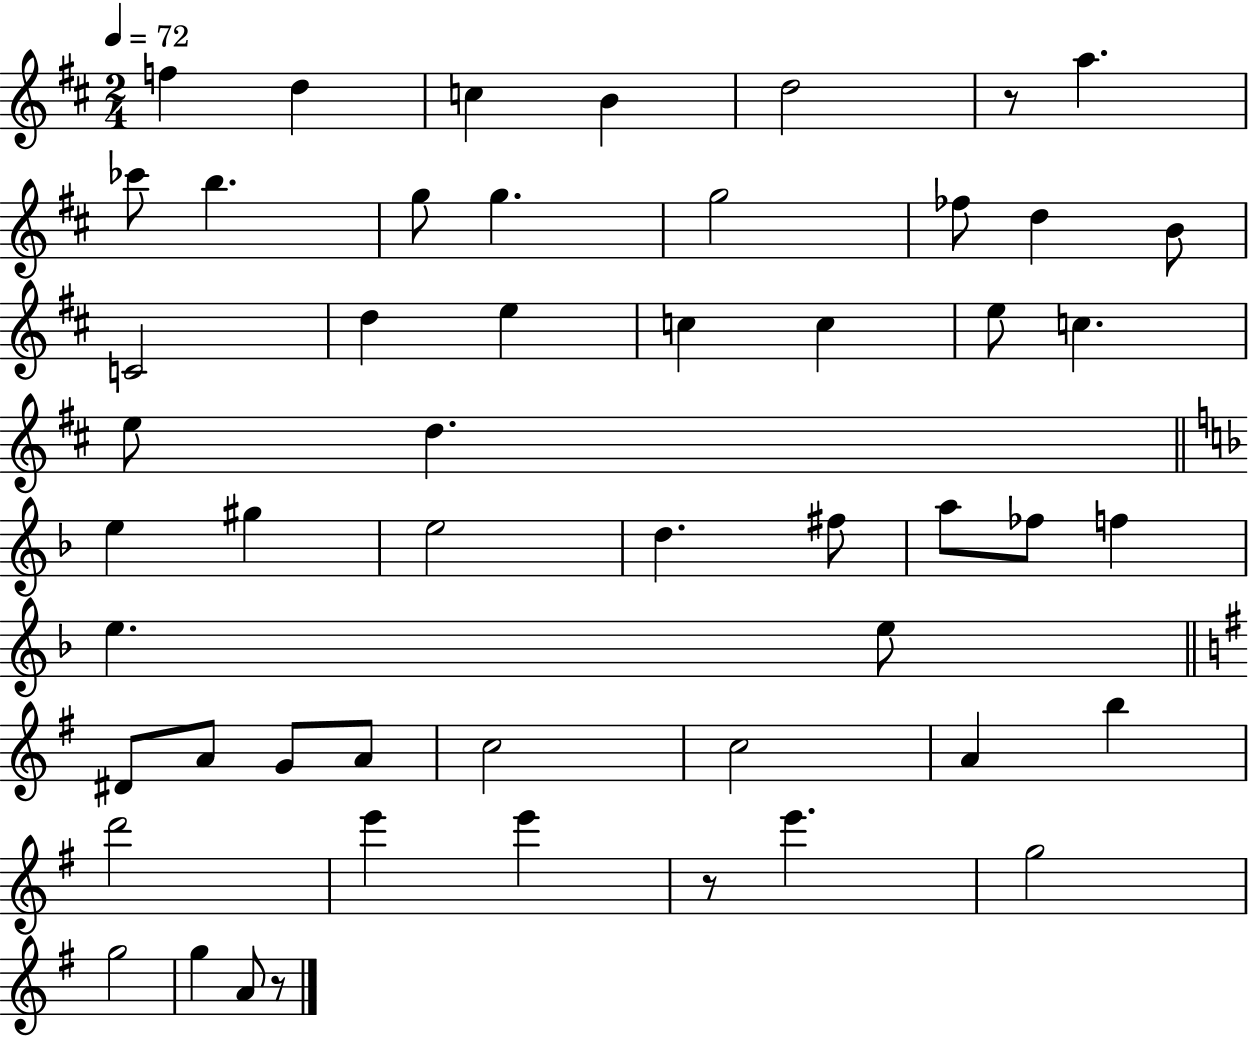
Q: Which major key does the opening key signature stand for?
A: D major